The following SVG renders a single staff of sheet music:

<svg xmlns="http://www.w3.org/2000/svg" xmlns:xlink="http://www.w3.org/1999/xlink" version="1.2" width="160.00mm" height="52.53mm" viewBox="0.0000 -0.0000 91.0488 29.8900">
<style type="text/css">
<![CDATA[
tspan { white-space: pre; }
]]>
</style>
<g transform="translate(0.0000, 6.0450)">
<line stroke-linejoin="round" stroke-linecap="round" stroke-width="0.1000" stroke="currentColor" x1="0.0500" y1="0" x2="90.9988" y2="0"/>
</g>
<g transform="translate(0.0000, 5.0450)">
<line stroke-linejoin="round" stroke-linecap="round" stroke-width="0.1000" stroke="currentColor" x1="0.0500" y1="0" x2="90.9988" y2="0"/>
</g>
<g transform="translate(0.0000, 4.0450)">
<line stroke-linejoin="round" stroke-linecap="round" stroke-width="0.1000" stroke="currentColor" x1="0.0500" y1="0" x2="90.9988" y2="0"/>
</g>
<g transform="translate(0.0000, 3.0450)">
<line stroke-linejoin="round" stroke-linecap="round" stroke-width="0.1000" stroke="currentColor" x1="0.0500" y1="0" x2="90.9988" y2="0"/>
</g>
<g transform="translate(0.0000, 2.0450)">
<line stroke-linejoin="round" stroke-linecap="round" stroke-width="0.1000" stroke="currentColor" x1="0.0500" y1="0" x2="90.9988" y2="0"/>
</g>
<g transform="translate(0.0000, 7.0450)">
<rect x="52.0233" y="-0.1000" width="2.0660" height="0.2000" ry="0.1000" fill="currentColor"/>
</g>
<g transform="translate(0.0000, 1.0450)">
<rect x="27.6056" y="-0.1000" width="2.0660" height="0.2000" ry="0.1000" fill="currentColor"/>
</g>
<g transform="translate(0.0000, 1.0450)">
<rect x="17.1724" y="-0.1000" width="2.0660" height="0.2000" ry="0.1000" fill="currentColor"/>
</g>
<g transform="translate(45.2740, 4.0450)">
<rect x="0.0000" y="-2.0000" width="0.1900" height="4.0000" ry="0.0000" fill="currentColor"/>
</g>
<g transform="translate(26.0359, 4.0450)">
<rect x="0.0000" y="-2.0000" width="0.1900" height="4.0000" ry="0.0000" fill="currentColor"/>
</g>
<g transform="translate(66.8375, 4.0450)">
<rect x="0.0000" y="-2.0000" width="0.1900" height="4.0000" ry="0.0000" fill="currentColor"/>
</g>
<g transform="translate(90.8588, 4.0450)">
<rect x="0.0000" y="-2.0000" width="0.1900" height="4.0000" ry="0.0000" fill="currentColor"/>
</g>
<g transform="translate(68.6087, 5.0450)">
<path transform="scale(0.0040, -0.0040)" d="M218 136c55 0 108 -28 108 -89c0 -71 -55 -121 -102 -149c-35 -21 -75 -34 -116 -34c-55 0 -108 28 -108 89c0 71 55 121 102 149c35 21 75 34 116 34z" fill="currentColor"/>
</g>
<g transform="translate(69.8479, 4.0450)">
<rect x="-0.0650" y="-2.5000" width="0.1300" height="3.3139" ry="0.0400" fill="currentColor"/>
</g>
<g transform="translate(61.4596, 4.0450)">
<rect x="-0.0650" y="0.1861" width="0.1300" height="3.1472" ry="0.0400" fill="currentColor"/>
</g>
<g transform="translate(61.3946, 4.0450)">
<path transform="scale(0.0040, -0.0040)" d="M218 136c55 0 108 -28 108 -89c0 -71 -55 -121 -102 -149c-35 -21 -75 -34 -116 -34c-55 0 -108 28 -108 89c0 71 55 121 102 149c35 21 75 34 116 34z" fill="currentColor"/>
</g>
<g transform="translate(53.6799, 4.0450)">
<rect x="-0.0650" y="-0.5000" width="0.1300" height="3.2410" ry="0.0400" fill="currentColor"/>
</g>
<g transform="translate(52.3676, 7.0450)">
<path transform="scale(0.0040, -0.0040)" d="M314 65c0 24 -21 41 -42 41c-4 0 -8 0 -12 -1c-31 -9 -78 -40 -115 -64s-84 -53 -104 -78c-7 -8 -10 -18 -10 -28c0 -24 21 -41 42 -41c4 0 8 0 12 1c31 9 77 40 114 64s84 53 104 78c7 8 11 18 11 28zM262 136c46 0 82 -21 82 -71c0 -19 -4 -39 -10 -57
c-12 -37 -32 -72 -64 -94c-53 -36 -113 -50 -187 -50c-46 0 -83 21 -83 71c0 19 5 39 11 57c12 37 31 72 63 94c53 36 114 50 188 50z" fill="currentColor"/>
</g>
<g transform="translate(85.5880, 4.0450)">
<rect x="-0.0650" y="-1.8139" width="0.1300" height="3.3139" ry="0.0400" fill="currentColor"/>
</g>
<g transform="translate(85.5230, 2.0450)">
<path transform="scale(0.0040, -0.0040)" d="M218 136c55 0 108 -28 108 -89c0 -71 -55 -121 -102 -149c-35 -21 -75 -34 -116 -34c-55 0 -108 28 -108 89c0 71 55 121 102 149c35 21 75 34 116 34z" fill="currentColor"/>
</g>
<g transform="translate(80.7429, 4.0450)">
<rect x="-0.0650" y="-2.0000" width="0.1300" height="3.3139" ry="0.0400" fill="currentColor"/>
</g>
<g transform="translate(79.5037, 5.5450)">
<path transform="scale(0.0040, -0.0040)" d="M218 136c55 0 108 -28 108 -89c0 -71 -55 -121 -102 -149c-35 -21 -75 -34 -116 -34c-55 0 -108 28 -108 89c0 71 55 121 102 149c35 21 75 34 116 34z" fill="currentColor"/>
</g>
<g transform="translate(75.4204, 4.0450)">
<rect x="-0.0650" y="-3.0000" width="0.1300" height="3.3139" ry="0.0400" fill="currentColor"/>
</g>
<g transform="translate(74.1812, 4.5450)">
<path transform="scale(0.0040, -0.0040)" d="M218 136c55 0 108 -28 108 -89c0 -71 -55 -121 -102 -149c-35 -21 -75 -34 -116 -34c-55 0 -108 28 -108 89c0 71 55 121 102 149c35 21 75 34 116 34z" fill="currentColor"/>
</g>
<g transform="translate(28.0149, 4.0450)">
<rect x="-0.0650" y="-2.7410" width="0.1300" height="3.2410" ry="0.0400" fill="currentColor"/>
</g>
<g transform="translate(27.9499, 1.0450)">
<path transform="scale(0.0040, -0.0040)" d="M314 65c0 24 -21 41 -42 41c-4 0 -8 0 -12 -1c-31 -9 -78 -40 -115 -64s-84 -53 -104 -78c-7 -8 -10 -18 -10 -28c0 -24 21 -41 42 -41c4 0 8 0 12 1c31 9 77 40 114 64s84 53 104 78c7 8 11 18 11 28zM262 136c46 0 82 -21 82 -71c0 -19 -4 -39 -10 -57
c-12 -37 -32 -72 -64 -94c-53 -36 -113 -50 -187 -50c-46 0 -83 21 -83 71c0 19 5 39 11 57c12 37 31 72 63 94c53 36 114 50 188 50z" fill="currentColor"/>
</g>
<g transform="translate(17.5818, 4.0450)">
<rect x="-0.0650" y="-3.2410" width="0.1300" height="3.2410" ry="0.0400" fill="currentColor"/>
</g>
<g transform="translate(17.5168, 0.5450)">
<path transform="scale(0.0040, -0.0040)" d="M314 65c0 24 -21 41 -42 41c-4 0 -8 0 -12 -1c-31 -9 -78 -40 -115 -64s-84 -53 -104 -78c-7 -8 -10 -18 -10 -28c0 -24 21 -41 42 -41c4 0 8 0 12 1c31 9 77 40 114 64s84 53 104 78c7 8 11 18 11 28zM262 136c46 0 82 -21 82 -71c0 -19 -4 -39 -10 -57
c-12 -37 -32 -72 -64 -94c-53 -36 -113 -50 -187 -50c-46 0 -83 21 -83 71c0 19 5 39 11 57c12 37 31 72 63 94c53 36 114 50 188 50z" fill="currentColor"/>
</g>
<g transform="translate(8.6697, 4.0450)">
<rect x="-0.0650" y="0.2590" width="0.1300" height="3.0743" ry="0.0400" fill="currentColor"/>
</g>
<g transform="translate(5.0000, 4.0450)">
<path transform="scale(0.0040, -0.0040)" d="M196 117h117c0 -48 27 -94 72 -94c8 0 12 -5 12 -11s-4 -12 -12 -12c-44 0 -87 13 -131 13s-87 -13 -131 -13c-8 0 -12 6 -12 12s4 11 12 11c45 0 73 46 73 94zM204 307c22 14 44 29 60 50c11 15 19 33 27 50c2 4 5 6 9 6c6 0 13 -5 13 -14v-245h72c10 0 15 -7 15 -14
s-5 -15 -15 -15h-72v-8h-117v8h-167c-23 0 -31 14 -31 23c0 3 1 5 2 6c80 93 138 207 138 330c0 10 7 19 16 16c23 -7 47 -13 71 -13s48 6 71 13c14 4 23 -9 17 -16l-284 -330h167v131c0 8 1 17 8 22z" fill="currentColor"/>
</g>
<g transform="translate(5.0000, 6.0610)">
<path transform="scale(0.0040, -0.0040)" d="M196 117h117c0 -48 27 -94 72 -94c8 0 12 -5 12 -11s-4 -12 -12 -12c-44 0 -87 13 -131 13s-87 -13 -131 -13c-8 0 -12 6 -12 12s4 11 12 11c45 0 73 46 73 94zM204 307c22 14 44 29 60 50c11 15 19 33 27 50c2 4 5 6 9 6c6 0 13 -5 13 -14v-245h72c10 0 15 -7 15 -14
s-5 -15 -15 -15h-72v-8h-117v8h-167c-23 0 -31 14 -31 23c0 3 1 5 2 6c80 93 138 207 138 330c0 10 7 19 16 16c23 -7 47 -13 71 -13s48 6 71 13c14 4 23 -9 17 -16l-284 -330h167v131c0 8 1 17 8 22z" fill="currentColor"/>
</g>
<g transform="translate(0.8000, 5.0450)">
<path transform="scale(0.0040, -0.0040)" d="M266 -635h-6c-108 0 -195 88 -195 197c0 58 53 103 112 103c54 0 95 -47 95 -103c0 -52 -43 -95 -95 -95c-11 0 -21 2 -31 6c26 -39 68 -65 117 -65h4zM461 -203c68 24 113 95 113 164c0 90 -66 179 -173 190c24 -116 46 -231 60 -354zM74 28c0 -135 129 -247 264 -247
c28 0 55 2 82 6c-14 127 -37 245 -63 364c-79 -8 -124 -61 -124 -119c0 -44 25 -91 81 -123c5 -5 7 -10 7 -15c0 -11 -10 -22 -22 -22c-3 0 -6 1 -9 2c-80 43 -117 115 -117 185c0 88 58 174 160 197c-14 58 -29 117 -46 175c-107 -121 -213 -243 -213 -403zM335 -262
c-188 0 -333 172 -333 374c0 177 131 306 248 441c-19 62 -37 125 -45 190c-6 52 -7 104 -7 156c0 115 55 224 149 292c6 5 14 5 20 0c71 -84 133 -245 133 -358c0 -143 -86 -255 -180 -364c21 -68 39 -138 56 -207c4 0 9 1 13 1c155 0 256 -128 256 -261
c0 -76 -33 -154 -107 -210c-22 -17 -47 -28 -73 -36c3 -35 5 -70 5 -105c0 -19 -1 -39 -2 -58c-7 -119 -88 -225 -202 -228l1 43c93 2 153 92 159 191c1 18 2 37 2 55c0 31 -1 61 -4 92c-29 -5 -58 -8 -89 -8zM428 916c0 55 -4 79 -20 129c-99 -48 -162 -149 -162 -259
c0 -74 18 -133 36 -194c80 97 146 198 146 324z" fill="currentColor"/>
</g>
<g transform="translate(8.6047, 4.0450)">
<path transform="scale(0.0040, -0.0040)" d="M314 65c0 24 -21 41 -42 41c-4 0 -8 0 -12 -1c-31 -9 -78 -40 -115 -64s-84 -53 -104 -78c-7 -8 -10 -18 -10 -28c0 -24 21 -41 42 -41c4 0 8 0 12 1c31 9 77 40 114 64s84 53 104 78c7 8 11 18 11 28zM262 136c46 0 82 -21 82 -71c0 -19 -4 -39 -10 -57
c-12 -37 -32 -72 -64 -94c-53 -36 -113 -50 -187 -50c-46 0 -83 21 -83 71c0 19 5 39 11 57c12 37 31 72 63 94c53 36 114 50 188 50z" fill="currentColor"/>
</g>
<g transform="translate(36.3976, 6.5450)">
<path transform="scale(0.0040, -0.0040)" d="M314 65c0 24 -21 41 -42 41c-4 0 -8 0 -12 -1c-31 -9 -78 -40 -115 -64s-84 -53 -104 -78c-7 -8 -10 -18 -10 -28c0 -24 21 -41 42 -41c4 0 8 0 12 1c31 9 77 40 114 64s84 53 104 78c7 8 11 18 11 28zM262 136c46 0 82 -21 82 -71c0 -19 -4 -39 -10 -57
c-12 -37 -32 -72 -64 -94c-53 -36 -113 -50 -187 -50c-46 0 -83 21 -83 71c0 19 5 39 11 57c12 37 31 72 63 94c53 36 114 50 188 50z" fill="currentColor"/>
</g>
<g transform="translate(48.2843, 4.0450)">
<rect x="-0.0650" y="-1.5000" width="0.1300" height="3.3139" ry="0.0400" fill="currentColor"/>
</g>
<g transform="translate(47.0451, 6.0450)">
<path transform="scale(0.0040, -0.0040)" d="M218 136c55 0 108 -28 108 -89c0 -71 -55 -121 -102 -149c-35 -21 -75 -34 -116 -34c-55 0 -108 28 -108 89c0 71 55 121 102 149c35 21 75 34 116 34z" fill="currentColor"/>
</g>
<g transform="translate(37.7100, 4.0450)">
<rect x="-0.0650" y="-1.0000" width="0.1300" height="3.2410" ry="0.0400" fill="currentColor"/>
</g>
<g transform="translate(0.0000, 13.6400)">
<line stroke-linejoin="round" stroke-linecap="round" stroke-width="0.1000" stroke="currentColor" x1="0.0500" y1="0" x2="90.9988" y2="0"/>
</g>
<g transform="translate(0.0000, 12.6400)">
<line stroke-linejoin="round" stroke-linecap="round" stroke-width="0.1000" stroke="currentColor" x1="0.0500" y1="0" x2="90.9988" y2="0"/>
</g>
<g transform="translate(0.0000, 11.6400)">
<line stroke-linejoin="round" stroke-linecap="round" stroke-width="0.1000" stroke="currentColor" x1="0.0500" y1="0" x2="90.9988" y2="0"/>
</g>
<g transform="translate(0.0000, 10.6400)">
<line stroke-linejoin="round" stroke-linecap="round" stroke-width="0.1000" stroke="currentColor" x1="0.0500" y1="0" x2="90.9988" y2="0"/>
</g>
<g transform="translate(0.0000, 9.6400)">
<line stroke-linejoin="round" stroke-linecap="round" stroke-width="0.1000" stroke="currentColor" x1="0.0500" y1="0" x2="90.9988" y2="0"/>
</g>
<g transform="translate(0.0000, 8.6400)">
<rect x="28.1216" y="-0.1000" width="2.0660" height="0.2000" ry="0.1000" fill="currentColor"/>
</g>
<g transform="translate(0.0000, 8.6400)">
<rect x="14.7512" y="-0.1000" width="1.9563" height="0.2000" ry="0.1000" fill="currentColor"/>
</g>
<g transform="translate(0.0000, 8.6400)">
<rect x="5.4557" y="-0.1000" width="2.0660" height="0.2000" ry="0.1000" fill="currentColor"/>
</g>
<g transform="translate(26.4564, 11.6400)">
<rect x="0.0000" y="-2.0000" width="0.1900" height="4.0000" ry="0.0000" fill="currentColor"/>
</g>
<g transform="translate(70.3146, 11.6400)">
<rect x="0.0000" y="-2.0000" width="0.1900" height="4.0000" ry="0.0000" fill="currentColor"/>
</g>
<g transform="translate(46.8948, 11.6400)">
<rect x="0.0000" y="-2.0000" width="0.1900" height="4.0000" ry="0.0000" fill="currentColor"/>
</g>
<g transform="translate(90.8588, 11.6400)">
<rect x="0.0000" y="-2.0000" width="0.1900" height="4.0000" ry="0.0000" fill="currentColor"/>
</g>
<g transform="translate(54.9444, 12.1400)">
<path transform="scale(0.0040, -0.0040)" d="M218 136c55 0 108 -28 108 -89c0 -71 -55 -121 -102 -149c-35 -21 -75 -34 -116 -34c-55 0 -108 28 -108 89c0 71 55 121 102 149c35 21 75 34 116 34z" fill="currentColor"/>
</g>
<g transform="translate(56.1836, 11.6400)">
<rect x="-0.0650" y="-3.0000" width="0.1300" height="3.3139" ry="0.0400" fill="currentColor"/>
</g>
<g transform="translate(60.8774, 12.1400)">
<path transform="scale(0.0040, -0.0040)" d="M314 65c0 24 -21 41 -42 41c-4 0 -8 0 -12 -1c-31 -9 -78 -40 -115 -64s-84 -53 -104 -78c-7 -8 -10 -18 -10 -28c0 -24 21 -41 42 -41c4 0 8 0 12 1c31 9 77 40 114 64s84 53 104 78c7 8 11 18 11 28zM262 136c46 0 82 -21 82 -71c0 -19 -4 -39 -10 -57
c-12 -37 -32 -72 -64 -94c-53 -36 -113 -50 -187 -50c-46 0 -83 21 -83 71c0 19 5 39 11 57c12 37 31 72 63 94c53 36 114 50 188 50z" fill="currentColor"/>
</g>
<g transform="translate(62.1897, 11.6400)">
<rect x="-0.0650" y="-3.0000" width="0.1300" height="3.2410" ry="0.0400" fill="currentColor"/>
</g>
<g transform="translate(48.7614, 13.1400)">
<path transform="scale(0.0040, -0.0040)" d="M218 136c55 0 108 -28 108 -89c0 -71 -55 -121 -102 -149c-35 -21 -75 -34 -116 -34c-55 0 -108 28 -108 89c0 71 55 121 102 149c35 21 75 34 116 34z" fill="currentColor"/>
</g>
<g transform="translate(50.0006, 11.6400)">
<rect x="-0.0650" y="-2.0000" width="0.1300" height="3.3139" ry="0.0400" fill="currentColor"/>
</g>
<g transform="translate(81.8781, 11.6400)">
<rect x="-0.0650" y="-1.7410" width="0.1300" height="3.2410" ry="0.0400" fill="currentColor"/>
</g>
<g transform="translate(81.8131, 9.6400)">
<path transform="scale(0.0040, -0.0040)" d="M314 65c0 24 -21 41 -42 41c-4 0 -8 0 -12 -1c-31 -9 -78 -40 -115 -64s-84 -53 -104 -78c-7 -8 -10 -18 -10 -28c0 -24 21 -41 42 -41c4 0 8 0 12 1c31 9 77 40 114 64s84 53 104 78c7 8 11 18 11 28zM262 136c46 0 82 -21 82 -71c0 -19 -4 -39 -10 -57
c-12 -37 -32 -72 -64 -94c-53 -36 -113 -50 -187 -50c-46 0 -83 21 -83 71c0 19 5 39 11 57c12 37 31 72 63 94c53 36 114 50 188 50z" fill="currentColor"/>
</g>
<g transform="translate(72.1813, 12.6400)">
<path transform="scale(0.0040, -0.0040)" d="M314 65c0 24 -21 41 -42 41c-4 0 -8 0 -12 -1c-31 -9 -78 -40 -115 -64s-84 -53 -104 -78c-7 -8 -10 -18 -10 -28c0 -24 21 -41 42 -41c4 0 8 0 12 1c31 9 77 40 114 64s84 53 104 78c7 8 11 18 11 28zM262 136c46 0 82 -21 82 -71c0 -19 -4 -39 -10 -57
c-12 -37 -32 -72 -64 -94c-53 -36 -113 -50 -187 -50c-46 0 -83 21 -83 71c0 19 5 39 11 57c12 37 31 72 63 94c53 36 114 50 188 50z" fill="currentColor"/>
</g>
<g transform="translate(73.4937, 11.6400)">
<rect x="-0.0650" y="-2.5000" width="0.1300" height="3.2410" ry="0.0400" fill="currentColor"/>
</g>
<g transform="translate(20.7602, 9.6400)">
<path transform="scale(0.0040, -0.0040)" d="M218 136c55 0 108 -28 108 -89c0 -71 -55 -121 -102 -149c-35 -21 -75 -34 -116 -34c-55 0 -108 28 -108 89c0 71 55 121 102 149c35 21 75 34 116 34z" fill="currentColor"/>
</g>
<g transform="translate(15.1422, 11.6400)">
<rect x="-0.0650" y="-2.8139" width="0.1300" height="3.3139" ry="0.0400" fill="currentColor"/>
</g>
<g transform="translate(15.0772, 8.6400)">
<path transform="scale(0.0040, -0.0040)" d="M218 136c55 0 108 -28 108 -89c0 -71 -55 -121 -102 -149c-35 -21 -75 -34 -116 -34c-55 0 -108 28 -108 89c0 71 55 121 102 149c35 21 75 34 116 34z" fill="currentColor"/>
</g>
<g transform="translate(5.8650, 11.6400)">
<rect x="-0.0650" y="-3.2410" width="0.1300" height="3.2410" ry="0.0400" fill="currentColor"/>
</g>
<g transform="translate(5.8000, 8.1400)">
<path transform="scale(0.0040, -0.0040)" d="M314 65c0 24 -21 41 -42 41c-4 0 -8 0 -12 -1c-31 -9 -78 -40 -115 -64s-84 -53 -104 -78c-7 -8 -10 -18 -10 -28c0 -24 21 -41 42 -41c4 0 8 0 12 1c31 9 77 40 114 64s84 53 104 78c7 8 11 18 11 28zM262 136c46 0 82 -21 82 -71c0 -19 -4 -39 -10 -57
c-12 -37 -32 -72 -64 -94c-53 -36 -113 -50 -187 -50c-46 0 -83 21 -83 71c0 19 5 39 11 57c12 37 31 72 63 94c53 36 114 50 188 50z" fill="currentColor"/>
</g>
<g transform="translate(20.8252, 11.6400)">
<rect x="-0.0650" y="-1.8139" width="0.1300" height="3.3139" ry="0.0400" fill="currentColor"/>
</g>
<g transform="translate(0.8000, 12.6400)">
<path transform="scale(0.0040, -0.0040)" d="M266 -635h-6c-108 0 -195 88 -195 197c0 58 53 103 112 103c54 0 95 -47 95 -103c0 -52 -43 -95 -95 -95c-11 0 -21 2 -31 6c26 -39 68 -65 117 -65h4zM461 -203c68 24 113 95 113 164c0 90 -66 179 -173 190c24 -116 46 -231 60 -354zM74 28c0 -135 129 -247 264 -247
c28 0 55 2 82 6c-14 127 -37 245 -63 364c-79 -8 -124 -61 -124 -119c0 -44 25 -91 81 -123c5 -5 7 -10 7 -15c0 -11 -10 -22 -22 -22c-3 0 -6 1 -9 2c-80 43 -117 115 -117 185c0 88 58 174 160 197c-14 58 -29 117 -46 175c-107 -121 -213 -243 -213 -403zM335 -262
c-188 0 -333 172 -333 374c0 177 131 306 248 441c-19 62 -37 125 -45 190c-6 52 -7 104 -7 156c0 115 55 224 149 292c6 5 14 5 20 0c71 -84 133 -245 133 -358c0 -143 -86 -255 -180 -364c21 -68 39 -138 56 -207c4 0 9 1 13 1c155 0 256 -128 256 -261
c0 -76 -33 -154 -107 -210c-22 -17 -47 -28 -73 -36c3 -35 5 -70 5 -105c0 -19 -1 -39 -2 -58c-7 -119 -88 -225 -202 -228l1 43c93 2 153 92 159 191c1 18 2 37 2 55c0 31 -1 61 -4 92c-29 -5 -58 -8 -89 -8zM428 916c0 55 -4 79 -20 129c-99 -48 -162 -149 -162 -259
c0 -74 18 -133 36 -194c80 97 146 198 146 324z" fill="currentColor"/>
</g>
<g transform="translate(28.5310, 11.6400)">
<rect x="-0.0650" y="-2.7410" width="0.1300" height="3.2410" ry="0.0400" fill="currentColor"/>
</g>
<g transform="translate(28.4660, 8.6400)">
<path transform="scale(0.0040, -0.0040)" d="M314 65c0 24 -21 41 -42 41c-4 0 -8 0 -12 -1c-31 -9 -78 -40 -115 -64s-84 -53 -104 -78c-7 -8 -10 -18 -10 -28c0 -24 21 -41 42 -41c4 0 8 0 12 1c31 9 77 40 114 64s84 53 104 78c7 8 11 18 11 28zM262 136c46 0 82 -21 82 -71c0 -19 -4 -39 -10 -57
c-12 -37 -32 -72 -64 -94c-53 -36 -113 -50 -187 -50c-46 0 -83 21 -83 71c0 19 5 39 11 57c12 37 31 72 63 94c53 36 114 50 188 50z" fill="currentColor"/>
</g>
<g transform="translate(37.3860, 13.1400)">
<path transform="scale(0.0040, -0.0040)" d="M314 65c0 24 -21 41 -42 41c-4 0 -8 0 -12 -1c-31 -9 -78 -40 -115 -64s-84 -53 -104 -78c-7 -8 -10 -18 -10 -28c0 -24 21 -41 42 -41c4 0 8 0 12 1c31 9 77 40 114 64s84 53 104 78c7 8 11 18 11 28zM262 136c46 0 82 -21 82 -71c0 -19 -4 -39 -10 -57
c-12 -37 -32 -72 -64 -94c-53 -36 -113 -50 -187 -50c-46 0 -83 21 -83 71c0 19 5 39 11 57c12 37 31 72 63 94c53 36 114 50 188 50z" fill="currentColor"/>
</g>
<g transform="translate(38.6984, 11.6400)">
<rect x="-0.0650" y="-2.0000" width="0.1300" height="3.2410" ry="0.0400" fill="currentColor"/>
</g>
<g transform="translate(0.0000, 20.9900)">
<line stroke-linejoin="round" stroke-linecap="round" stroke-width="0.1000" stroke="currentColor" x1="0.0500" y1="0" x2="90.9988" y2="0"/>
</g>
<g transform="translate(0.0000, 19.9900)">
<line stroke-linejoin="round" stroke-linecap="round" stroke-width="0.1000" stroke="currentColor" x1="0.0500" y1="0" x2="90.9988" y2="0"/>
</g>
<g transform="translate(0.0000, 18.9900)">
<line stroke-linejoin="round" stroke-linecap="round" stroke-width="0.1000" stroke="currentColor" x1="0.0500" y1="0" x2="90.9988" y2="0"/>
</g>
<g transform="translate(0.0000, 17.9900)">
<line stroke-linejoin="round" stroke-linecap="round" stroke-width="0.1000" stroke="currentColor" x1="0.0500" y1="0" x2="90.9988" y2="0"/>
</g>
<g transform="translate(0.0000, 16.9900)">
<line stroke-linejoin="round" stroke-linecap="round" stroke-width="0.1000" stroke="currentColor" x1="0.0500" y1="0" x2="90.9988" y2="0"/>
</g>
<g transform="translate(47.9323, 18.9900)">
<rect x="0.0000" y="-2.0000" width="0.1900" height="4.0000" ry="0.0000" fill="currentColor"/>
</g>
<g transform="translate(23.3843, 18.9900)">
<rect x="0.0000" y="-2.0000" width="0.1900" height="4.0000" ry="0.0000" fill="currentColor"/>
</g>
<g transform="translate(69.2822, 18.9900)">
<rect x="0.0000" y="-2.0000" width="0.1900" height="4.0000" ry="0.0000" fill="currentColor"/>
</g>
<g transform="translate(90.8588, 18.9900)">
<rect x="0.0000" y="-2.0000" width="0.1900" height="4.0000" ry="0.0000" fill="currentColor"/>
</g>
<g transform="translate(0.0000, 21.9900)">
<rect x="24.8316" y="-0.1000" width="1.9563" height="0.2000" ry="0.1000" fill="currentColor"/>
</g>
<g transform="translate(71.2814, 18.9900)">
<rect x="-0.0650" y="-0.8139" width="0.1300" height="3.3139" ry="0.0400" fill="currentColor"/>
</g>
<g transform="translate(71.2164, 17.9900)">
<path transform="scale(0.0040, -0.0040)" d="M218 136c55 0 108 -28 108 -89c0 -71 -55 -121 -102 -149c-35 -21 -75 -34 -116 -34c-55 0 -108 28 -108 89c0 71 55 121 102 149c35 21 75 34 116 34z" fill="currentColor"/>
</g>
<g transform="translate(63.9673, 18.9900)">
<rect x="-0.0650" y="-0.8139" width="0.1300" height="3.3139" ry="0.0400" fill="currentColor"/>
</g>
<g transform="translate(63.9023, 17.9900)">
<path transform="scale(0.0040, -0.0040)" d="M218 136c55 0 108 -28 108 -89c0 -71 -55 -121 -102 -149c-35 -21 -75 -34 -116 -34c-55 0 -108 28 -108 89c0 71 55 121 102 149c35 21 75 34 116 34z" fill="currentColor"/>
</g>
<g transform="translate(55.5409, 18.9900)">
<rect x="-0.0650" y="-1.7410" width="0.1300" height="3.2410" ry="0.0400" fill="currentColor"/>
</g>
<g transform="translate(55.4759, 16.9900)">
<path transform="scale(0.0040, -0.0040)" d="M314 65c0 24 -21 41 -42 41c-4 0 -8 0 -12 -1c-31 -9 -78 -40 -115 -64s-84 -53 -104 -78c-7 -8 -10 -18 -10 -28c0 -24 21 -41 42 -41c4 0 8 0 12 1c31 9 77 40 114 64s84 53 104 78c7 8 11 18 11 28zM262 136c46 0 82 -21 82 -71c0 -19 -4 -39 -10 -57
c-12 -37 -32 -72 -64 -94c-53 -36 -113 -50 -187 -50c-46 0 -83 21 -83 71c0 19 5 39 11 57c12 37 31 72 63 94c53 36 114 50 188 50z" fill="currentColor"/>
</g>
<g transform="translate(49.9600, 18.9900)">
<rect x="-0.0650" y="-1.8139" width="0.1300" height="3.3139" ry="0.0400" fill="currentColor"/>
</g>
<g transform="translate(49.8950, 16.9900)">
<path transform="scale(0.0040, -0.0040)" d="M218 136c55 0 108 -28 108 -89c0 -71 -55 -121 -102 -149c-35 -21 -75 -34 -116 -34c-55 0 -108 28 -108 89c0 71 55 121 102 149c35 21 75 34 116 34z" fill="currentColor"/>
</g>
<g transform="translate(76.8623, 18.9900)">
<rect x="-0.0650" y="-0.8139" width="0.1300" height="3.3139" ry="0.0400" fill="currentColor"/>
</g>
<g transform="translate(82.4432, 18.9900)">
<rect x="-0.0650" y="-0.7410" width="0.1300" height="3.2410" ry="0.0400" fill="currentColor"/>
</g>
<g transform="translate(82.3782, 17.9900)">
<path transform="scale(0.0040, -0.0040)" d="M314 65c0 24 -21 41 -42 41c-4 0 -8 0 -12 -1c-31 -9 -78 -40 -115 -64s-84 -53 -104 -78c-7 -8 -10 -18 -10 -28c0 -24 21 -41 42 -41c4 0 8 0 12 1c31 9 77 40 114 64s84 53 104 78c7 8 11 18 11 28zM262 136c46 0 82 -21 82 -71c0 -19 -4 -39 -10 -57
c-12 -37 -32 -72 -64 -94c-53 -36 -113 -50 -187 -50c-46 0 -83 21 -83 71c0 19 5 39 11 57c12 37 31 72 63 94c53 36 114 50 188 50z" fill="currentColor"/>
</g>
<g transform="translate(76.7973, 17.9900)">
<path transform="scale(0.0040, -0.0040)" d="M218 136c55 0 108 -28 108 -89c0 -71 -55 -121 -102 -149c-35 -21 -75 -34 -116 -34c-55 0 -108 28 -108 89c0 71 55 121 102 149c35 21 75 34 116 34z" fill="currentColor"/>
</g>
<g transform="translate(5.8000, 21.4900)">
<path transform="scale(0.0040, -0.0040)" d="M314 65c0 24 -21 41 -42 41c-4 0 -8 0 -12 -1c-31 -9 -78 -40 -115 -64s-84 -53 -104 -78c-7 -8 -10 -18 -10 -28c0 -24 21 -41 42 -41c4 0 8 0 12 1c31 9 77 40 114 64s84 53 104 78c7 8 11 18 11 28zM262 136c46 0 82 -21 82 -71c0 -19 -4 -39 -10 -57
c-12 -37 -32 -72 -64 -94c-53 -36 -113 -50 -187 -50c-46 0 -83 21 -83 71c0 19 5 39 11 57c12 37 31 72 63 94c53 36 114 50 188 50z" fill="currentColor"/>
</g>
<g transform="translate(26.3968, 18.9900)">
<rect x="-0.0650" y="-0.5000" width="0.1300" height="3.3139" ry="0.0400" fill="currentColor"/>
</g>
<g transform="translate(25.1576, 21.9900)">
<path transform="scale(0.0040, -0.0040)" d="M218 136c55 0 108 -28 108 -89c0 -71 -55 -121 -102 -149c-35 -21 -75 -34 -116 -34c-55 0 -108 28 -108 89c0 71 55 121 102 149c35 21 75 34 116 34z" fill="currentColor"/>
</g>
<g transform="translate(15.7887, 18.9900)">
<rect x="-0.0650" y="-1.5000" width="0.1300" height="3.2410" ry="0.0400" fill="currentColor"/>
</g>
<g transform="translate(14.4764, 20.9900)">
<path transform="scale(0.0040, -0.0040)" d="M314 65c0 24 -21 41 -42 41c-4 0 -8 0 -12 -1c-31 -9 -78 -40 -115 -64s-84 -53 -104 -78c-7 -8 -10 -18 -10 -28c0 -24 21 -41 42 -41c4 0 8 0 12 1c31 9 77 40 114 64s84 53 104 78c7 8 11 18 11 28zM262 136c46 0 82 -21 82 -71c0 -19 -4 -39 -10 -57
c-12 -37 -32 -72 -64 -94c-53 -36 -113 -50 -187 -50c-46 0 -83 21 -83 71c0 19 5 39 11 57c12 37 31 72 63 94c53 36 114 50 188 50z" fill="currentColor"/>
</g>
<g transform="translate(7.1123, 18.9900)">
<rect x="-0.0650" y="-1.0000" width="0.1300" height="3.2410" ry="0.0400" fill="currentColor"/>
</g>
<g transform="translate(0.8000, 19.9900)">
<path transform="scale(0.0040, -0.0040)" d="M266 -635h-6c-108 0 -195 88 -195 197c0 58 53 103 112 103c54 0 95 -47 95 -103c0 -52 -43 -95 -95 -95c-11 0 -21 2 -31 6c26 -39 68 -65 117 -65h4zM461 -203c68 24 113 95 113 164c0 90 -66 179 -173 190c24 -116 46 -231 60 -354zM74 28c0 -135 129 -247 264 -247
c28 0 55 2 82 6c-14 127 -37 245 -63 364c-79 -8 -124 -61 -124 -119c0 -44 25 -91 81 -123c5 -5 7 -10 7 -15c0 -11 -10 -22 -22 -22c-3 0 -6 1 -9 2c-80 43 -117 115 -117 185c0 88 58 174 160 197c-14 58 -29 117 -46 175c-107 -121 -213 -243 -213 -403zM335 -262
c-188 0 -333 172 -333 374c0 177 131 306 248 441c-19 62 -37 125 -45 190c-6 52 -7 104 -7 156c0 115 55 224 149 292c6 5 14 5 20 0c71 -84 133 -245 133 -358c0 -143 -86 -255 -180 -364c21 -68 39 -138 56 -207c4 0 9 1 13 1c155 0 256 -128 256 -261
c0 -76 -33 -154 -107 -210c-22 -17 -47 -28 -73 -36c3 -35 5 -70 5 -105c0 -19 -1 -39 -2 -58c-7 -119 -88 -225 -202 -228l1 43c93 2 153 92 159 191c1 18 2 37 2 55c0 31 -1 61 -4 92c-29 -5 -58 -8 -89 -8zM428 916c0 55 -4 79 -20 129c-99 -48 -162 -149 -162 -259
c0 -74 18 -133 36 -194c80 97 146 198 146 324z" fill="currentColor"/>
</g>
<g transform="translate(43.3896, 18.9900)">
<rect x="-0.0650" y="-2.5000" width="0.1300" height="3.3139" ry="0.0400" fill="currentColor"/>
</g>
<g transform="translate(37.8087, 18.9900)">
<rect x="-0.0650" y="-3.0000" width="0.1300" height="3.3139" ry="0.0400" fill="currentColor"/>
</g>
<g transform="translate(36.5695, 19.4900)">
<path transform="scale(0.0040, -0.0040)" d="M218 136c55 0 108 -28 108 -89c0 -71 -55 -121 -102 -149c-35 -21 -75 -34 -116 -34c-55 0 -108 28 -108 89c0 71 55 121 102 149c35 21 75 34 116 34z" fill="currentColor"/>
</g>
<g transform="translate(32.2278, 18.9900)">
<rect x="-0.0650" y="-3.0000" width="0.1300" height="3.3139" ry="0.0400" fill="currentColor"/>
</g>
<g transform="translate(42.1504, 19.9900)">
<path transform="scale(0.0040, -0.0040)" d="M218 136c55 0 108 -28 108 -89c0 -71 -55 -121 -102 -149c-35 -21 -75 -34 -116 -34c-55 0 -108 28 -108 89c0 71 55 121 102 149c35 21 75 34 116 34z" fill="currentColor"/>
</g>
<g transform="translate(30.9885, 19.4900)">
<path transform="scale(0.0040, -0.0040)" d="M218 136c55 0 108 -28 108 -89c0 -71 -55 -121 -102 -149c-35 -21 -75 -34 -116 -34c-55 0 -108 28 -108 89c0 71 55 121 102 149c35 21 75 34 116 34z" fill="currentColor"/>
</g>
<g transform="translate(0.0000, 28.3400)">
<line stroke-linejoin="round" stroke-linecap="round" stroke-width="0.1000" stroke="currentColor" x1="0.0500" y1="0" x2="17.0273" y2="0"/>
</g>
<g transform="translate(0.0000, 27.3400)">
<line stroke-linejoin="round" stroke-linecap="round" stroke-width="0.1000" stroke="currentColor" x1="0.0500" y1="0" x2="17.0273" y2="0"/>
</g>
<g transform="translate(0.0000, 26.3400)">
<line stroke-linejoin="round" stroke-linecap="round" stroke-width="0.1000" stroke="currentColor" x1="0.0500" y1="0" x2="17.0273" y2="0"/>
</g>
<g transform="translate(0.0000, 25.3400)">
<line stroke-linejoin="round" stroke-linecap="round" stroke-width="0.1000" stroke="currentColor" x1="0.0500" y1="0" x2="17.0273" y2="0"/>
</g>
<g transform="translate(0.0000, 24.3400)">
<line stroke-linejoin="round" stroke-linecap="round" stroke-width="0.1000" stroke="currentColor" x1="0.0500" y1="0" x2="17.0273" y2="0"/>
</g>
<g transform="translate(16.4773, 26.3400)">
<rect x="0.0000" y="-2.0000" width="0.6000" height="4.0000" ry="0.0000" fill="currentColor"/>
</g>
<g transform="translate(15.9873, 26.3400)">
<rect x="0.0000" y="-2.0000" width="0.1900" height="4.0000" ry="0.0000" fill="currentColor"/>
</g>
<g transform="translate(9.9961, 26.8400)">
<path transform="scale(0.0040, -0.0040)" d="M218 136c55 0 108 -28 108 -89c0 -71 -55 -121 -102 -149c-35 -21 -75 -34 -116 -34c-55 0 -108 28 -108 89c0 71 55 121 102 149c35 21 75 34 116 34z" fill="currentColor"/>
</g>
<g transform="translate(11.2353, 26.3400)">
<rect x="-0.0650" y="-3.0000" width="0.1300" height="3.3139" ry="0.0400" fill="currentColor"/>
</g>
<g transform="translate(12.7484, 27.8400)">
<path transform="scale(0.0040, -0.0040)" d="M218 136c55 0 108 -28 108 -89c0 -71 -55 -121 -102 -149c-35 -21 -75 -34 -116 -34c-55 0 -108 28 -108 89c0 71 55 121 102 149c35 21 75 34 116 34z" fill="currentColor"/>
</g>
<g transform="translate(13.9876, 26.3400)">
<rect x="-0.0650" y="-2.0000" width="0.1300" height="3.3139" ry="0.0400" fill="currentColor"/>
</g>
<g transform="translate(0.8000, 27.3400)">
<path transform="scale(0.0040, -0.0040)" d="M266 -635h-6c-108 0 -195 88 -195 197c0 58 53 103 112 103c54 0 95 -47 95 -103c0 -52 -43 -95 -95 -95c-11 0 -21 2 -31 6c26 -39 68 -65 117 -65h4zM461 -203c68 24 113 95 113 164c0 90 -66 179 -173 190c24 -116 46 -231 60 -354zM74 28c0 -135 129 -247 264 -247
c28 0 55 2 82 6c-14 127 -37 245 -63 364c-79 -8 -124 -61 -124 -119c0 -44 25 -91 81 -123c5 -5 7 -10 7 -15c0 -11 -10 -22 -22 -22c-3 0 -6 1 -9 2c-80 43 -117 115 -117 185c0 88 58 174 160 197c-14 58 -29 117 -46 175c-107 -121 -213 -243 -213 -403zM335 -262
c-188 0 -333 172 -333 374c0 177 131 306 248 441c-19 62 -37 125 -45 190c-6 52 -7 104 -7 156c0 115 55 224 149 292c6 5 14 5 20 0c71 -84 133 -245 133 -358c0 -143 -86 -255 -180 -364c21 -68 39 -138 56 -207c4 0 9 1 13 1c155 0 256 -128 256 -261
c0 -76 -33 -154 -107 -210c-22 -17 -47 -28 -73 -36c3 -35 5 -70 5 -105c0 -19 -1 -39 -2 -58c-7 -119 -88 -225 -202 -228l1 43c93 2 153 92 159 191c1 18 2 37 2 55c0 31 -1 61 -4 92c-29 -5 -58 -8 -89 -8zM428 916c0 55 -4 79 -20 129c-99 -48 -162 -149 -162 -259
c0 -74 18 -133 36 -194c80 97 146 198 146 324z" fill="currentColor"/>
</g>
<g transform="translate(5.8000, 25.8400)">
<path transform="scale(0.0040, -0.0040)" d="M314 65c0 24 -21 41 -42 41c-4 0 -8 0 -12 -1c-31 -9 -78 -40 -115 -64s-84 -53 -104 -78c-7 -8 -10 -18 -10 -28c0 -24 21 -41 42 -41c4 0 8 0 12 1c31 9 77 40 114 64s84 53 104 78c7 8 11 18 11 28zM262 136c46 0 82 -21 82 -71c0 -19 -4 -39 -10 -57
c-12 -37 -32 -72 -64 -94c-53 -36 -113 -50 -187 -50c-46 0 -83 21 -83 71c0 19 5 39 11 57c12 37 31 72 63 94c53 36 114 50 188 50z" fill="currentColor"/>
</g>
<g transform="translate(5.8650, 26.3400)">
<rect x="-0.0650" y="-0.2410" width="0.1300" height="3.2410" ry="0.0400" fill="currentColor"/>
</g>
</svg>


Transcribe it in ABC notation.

X:1
T:
M:4/4
L:1/8
K:C
B4 b4 | a4 D4 | E2 C4 B2 | G2 A2 F2 f2 |
b4 a2 f2 | a4 F4 | F2 A2 A4 | G4 f4 |
D4 E4 | C2 A2 A2 G2 | f2 f4 d2 | d2 d2 d4 |
c4 A2 F2 |]